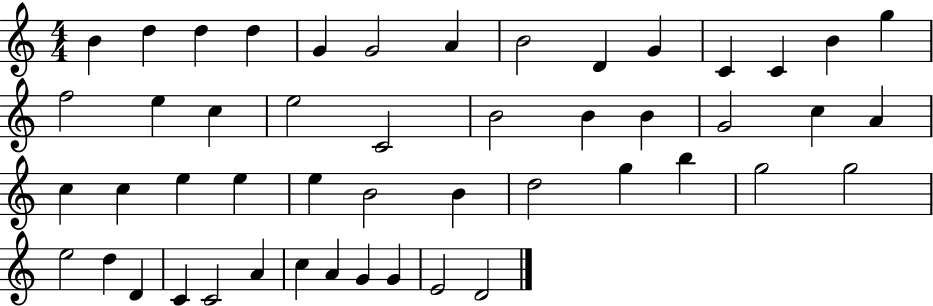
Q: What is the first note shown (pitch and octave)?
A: B4